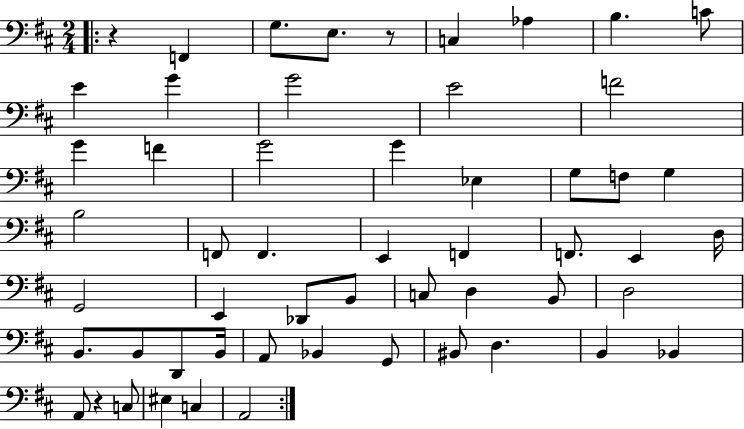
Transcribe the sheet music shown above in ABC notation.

X:1
T:
M:2/4
L:1/8
K:D clef=bass
|: z2 =F,,2 | G,3/2 E,3/2 z | =C,2 _A,2 | B,3 =C |
E2 G2 | G4 | E4 | =F4 |
G2 =F2 | G4 | G2 _E,2 | G, =F, G,2 |
B,4 | =F,, =F,,3 | E,,2 =F,,2 | =F,,3/2 E,,2 D,/2 |
G,,4 | E,,2 _D,, B,, | =C, D,2 B,, | D,4 |
B,,3/2 B,, D,, B,,/2 | A,, _B,,2 G,, | ^B,, D,3 | B,,2 _B,,2 |
A,, z2 =C, | ^E,2 =C,2 | A,,4 :|